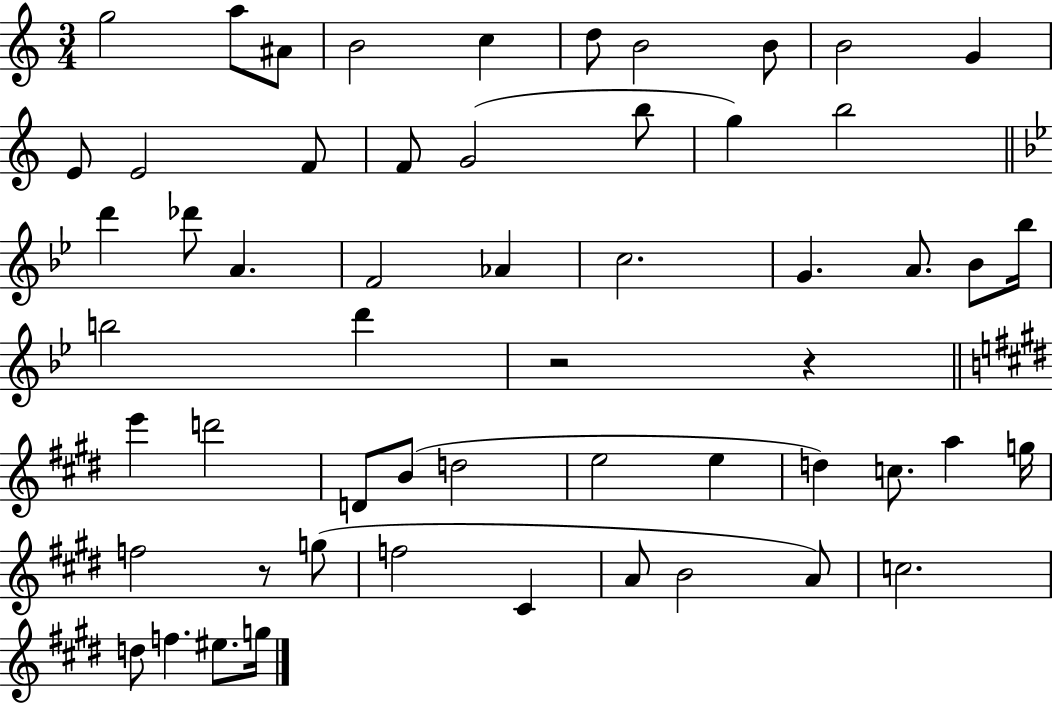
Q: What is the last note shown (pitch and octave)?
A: G5